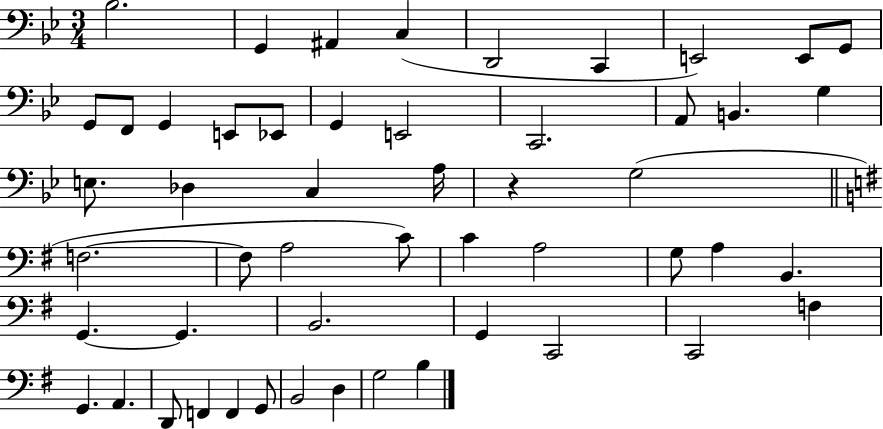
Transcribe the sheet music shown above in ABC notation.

X:1
T:
M:3/4
L:1/8
K:Bb clef=bass
B,6 | G,,2 ^A,,2 (C,2 | D,,4 C,,2 | =E,,4) =E,, G,, |
G,, F,, G,,2 =E,, _E,, | G,,2 =E,,4 | C,,6 | A,, =B,,3 G,2 |
=E,3/2 _D,2 C,2 A,/2 | z2 (G,4 ||
K:G clef=bass
=F,6- | =F, A,4 C) | C2 A,4 | G, A,2 B,,3 |
G,,3- G,,3 | B,,6 | G,,2 C,,4 | C,,4 =F,2 |
G,,3 A,,3 | D,, =F,,2 =F,,2 G,, | B,,4 D,2 | G,4 B,2 |]